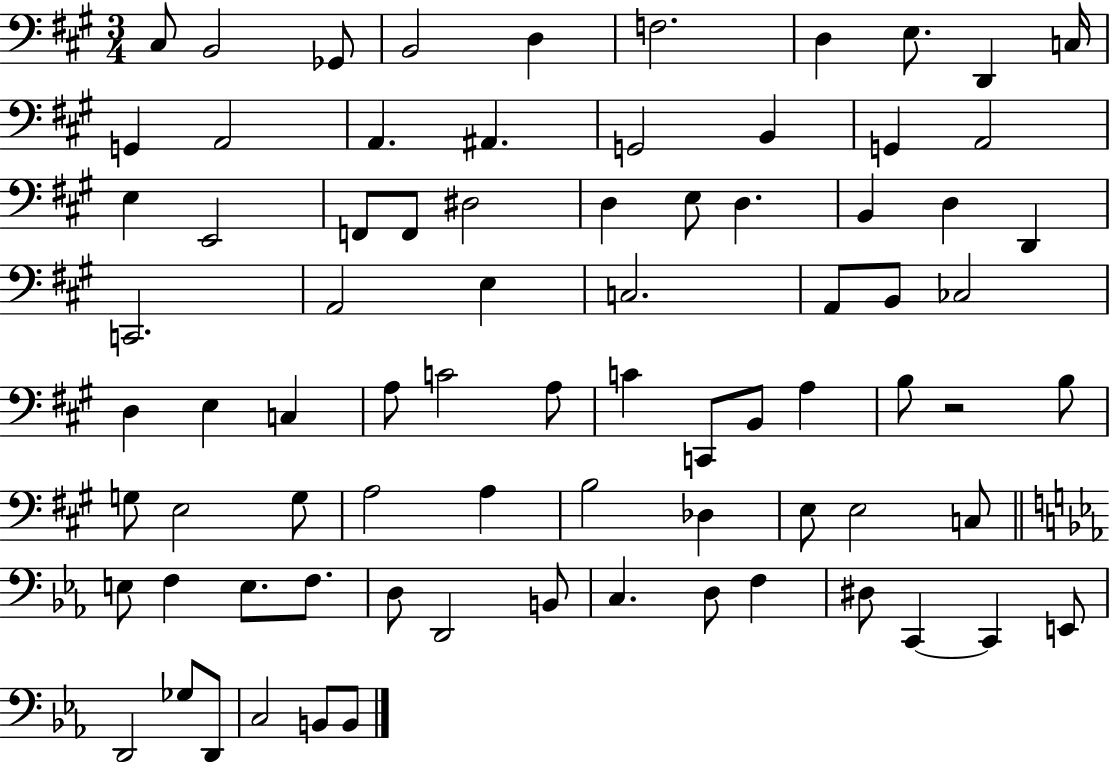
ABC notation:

X:1
T:
M:3/4
L:1/8
K:A clef=bass
C, B,,4 _G,, | B,,4 D,2 | =F,6 | D,2 E,3/2 D,,2 =C,/2 |
=G,,2 A,,4 | A,,3 ^A,,3 | =G,,4 B,,2 | =G,,2 A,,4 |
E,2 E,,4 | =F,, =F,, ^D,4 | D,2 E, D,3 | B,,2 D,2 D,,2 |
=C,,6 | A,,4 E,2 | =C,6 | A,, B,, _C,4 |
D,2 E,2 =C,2 | A, =C4 A, | =C2 =C,, B,, A,2 | B, z4 B, |
=G, E,4 =G, | A,4 A,2 | B,4 _D,2 | E, E,4 =C, ||
K:Cm clef=bass
=E, F,2 =E,3/2 F,3/2 | D, D,,4 =B,, | C,3 D, F,2 | ^D, C,,2- C,,2 =E,, |
D,,4 _G, D,, | C,4 =B,, =B,, |]